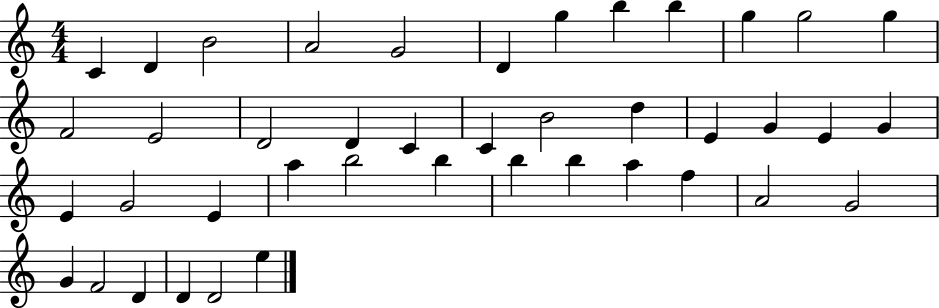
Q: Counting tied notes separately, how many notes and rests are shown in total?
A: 42